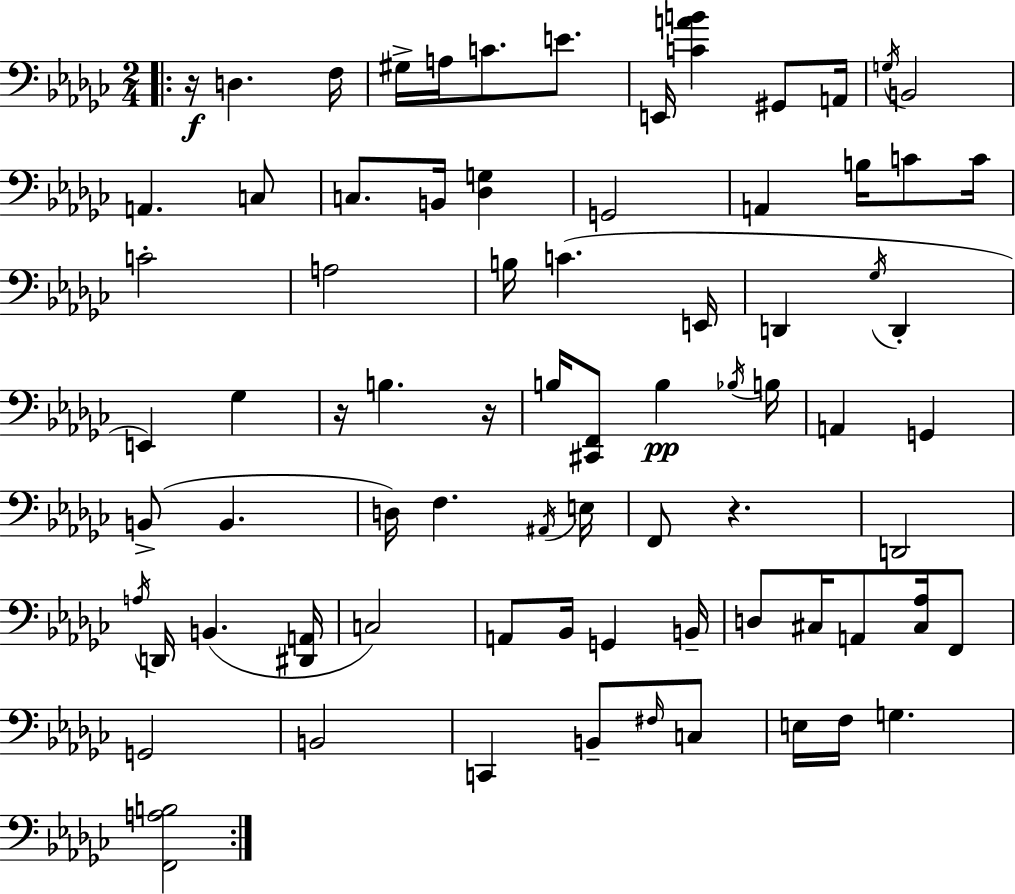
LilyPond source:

{
  \clef bass
  \numericTimeSignature
  \time 2/4
  \key ees \minor
  \repeat volta 2 { \bar ".|:" r16\f d4. f16 | gis16-> a16 c'8. e'8. | e,16 <c' a' b'>4 gis,8 a,16 | \acciaccatura { g16 } b,2 | \break a,4. c8 | c8. b,16 <des g>4 | g,2 | a,4 b16 c'8 c'16 | \break c'2-. | a2 | b16 c'4.( e,16 | d,4 \acciaccatura { ges16 } d,4-. | \break e,4) ges4 | r16 b4. r16 | b16 <cis, f,>8 b4\pp \acciaccatura { bes16 } b16 | a,4 g,4 | \break b,8->( b,4. | d16) f4. \acciaccatura { ais,16 } e16 | f,8 r4. | d,2 | \break \acciaccatura { a16 } d,16 b,4.( <dis, a,>16 | c2) | a,8 bes,16 g,4 b,16-- | d8 cis16 a,8 <cis aes>16 f,8 | \break g,2 | b,2 | c,4 b,8-- \grace { fis16 } c8 | e16 f16 g4. | \break <f, a b>2 | }
}